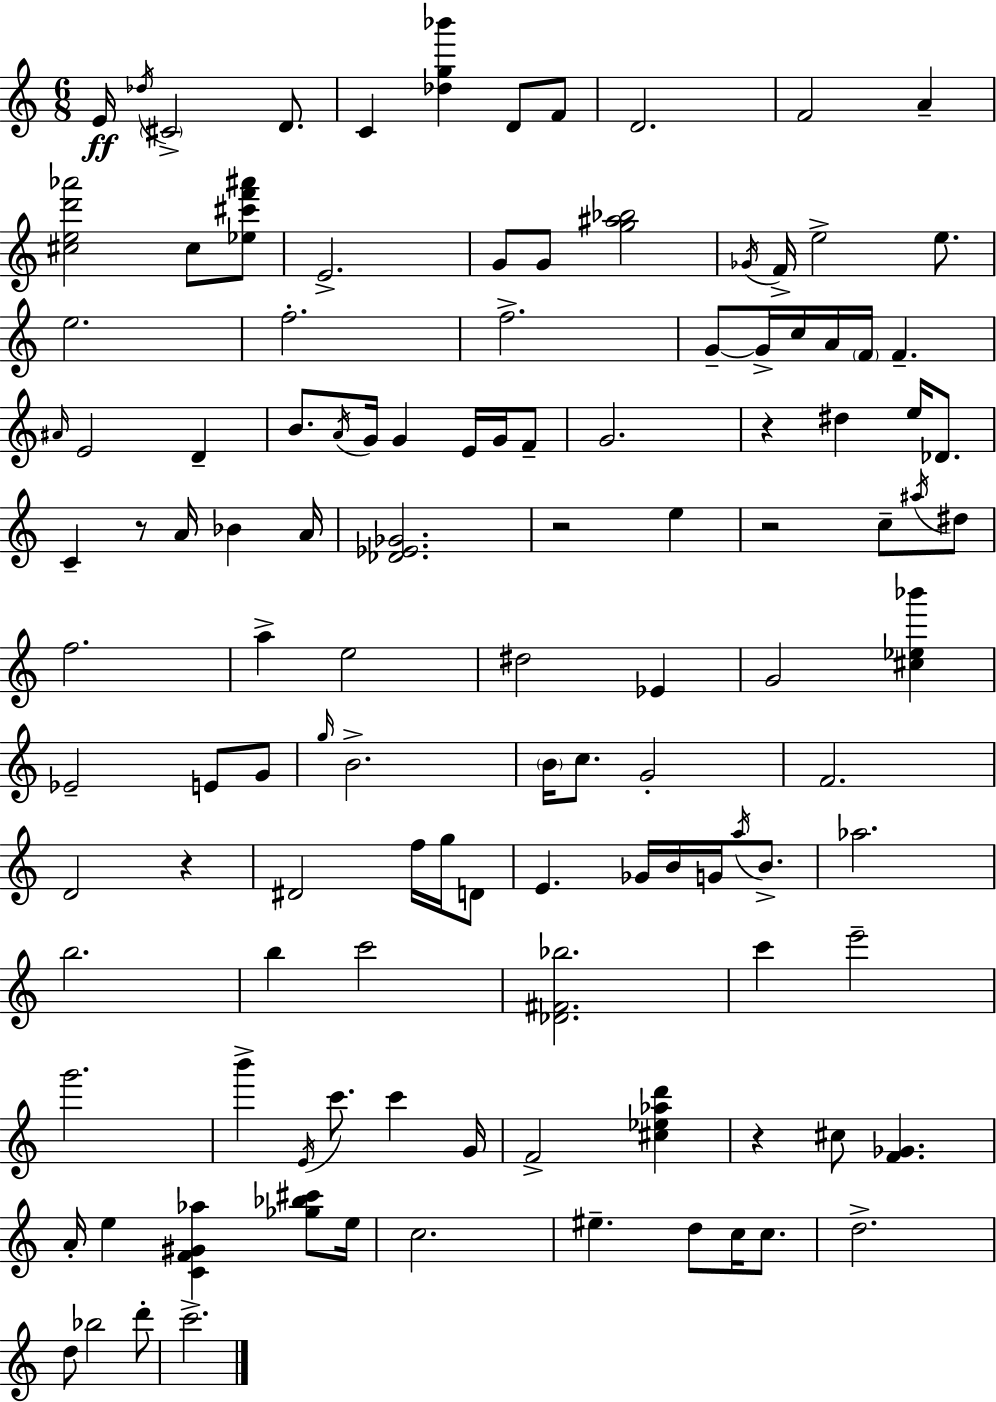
E4/s {Db5/s} C#4/h D4/e. C4/q [Db5,G5,Bb6]/q D4/e F4/e D4/h. F4/h A4/q [C#5,E5,D6,Ab6]/h C#5/e [Eb5,C#6,F6,A#6]/e E4/h. G4/e G4/e [G5,A#5,Bb5]/h {Gb4/s} F4/s E5/h E5/e. E5/h. F5/h. F5/h. G4/e G4/s C5/s A4/s F4/s F4/q. {A#4/s} E4/h D4/q B4/e. {A4/s} G4/s G4/q E4/s G4/s F4/e G4/h. R/q D#5/q E5/s Db4/e. C4/q R/e A4/s Bb4/q A4/s [Db4,Eb4,Gb4]/h. R/h E5/q R/h C5/e {A#5/s} D#5/e F5/h. A5/q E5/h D#5/h Eb4/q G4/h [C#5,Eb5,Bb6]/q Eb4/h E4/e G4/e {G5/s} B4/h. B4/s C5/e. G4/h F4/h. D4/h R/q D#4/h F5/s G5/s D4/e E4/q. Gb4/s B4/s G4/s {A5/s} B4/e. Ab5/h. B5/h. B5/q C6/h [Db4,F#4,Bb5]/h. C6/q E6/h G6/h. B6/q {E4/s} C6/e. C6/q G4/s F4/h [C#5,Eb5,Ab5,D6]/q R/q C#5/e [F4,Gb4]/q. A4/s E5/q [C4,F4,G#4,Ab5]/q [Gb5,Bb5,C#6]/e E5/s C5/h. E#5/q. D5/e C5/s C5/e. D5/h. D5/e Bb5/h D6/e C6/h.